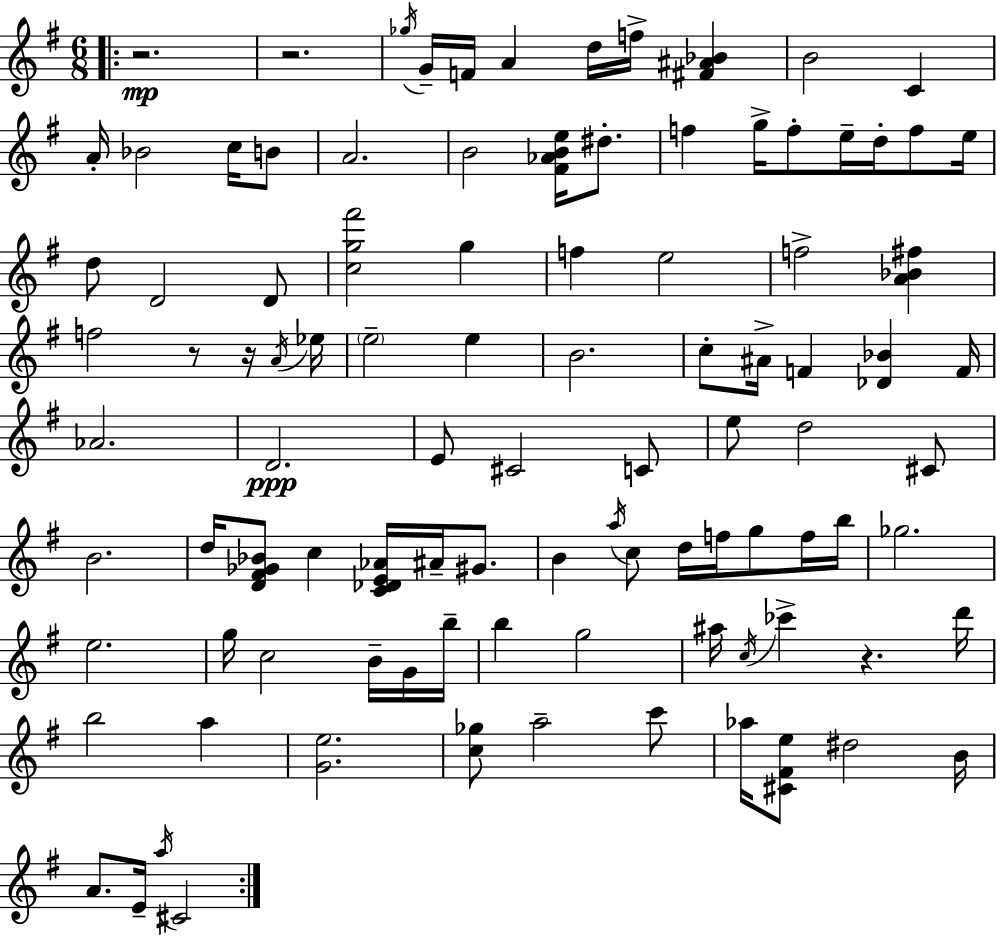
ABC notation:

X:1
T:
M:6/8
L:1/8
K:Em
|: !mp!z6 | z6 | {/_g/2} !tenuto!=G/2 =F/2 A2 d/2 !accent!=f/2 [^F^A_B]2 | B4 C2 |
.A/2 _B4 c/2 =B | A6 | B4 [F_ABe]/2 .^d3/2 | =f2 !accent!g/2 .=f !tenuto!e/2 .d/2 =f e/2 |
d D4 D | [cgf']4 g2 | =f2 e4 | !accent!=f4 [A_B^f]2 |
=f4 z z/2 {/A/2} _e/2 | !tenuto!e4 e2 | B6 | .c !accent!^A/2 =F2 [_D_B]2 =F/2 |
_A6 | !ppp!D6 | E ^C4 =C | e d4 ^C |
B6 | d/2 [DF_G_B] c2 [C_DE_A]/2 !tenuto!^A/2 ^G3/2 | B2 {/a/2} c d/2 =f/2 g =f/2 b/2 | _g6 |
e6 | g/2 c4 !tenuto!B/2 G/2 !tenuto!b/2 | b2 g4 | ^a/2 {/c/2} !accent!_c'2 z3 d'/2 |
b4 a2 | [Ge]6 | [c_g] !tenuto!a4 c' | _a/2 [^CFe] ^d4 B/2 |
A3/2 !tenuto!E/2 {/a/2} ^C4 :|